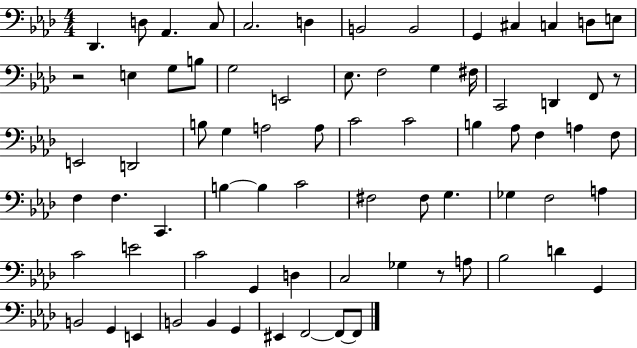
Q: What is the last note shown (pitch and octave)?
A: F2